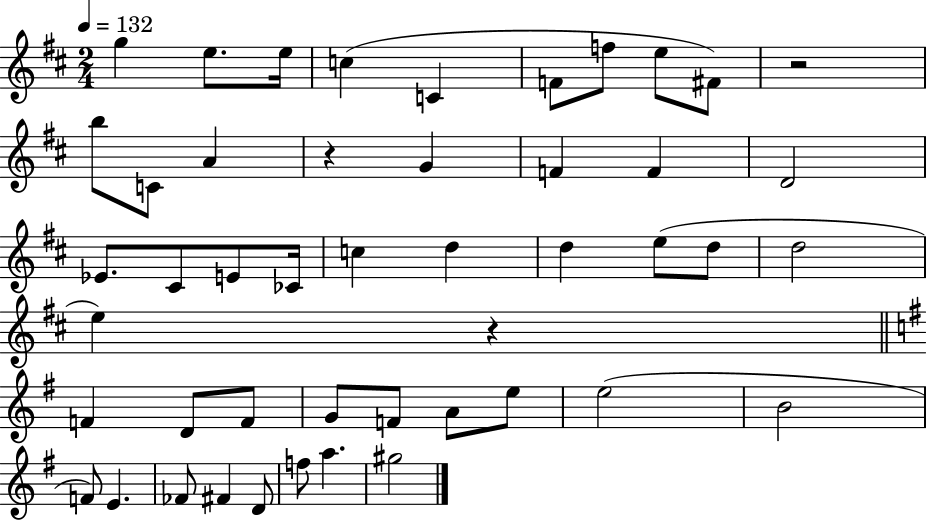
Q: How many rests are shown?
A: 3